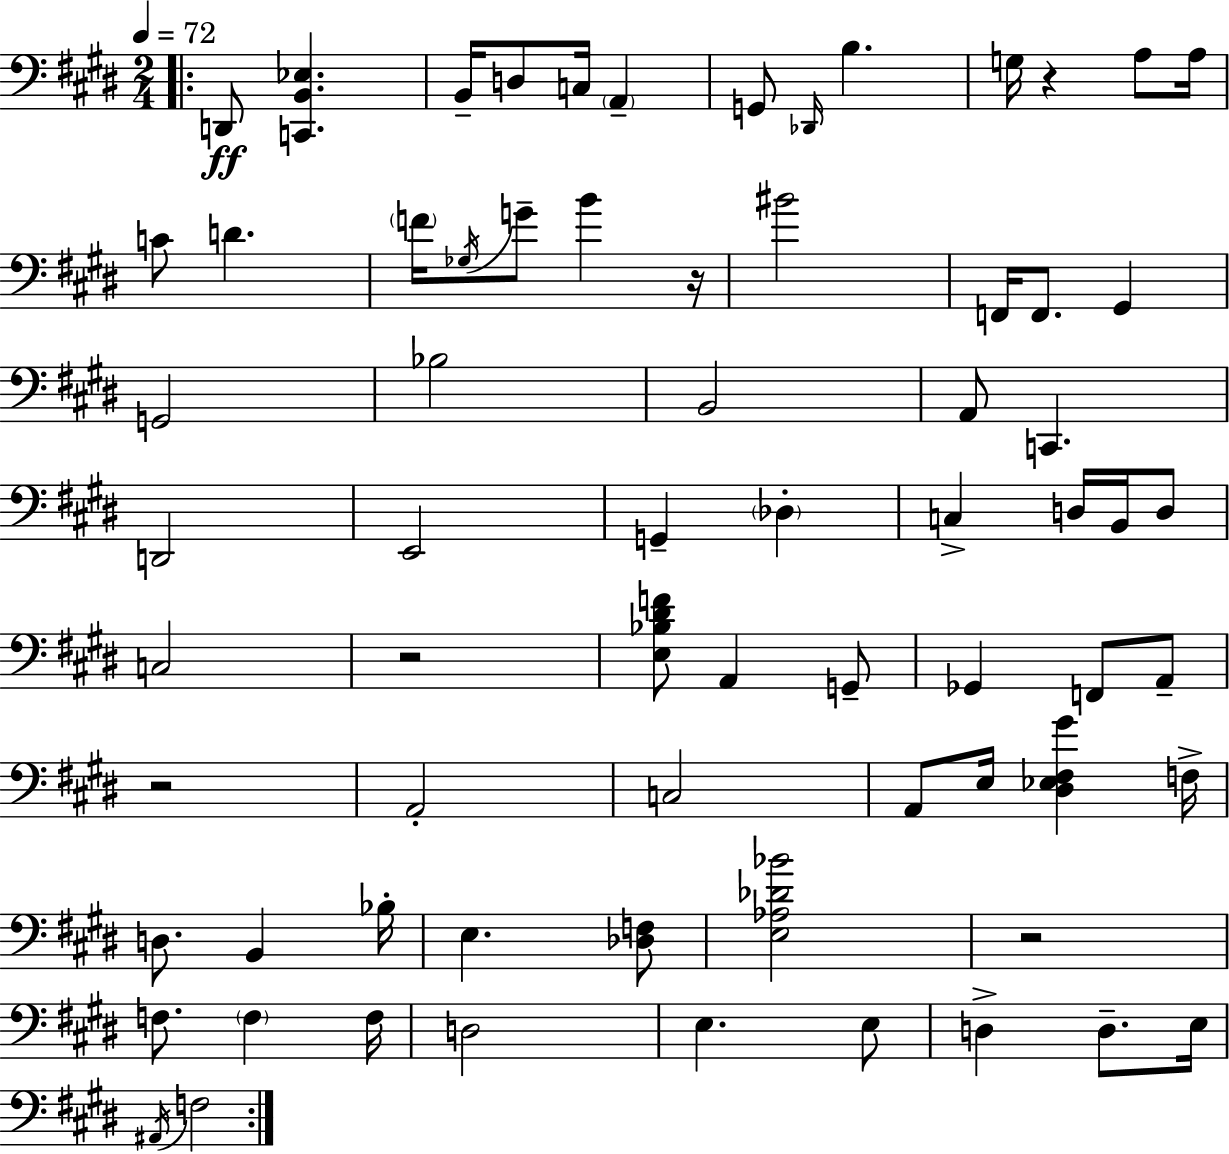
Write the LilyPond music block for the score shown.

{
  \clef bass
  \numericTimeSignature
  \time 2/4
  \key e \major
  \tempo 4 = 72
  \repeat volta 2 { \bar ".|:" d,8\ff <c, b, ees>4. | b,16-- d8 c16 \parenthesize a,4-- | g,8 \grace { des,16 } b4. | g16 r4 a8 a16 | \break c'8 d'4. | \parenthesize f'16 \acciaccatura { ges16 } g'8-- b'4 r16 | bis'2 | f,16 f,8. gis,4 | \break g,2 | bes2 | b,2 | a,8 c,4. | \break d,2 | e,2 | g,4-- \parenthesize des4-. | c4-> d16 b,16 d8 | \break c2 | r2 | <e bes dis' f'>8 a,4 g,8-- | ges,4 f,8 a,8-- | \break r2 | a,2-. | c2 | a,8 e16 <dis ees fis gis'>4 f16-> | \break d8. b,4 bes16-. | e4. <des f>8 | <e aes des' bes'>2 | r2 | \break f8. \parenthesize f4 f16 | d2 | e4. e8 | d4-> d8.-- e16 | \break \acciaccatura { ais,16 } f2 | }
}